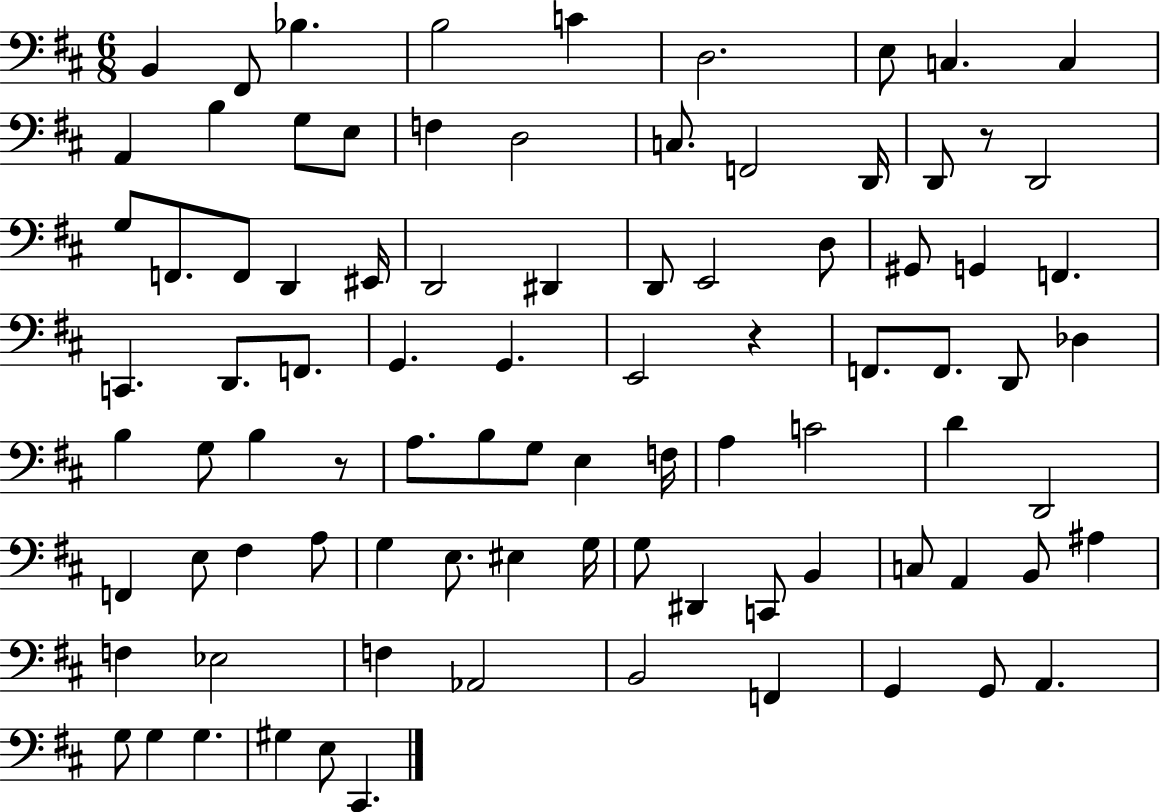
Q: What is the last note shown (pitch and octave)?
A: C#2